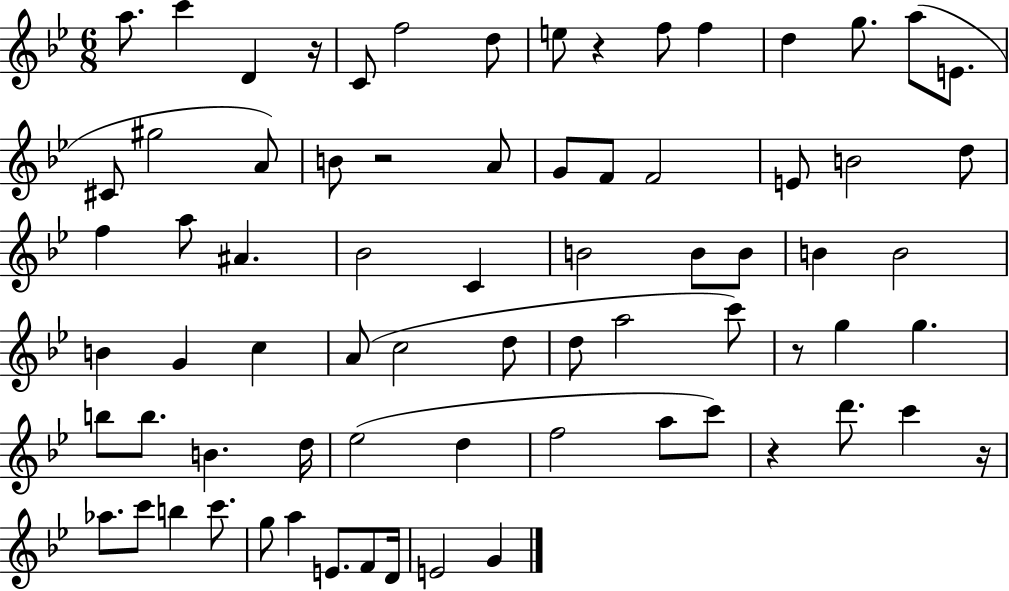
X:1
T:
M:6/8
L:1/8
K:Bb
a3/2 c'2 D2 z/2 | C f4 d | =e z2 f f2 | d2 g3/2 (a =E3/2 |
^C ^g4 A) | =B z4 A | G F F4 | =E =B4 d |
f2 a ^A3 | B4 C2 | =B4 =B =B | =B2 =B4 |
=B2 G2 c2 | (A c4 d | d a4 c') | z g2 g3 |
=b =b3/2 =B3 d/2 | (e4 d2 | f4 a c') | z2 d'3/2 c'2 z/2 |
_a3/2 c' =b2 c'3/2 | g a2 =E3/2 F D/2 | =E4 G2 |]